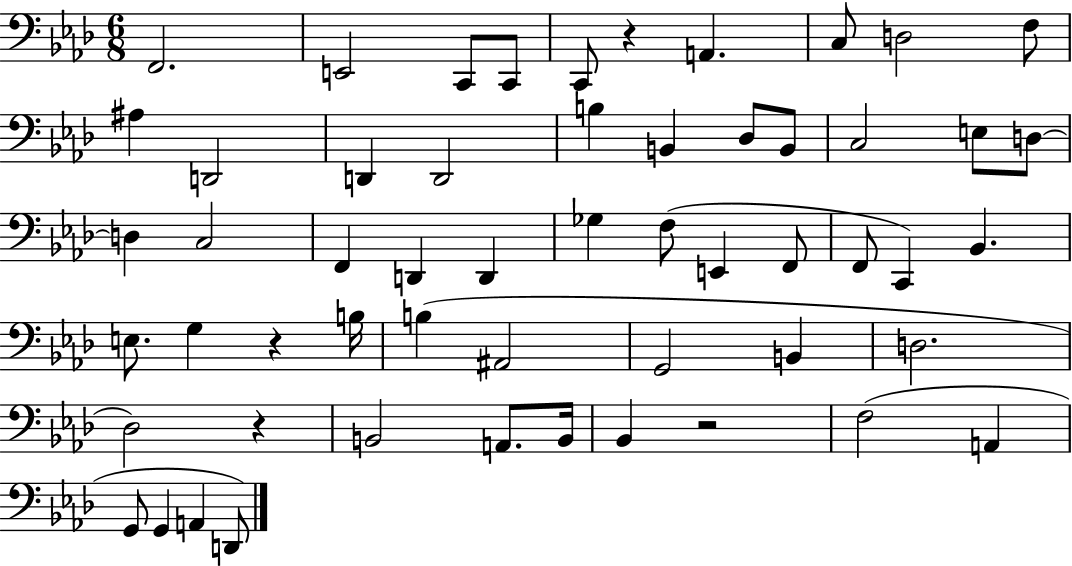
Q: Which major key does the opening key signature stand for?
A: Ab major